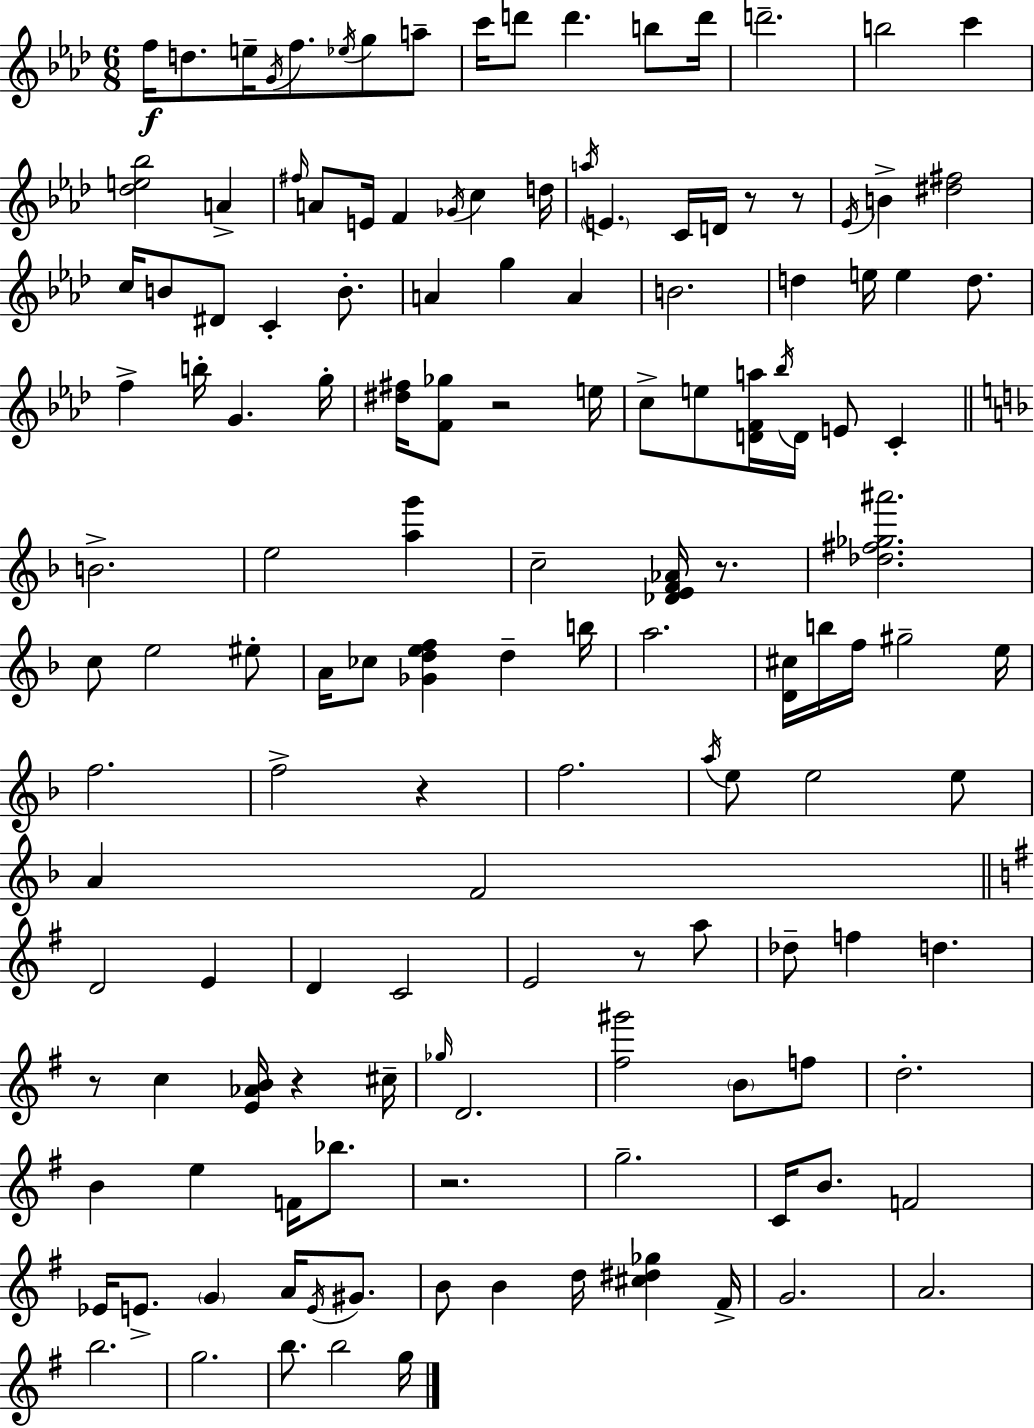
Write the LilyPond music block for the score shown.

{
  \clef treble
  \numericTimeSignature
  \time 6/8
  \key f \minor
  f''16\f d''8. e''16-- \acciaccatura { g'16 } f''8. \acciaccatura { ees''16 } g''8 a''8-- | c'''16 d'''8 d'''4. b''8 d'''16 | d'''2.-- | b''2 c'''4 | \break <des'' e'' bes''>2 a'4-> | \grace { fis''16 } a'8 e'16 f'4 \acciaccatura { ges'16 } c''4 d''16 | \acciaccatura { a''16 } \parenthesize e'4. c'16 d'16 r8 r8 | \acciaccatura { ees'16 } b'4-> <dis'' fis''>2 | \break c''16 b'8 dis'8 c'4-. b'8.-. | a'4 g''4 a'4 | b'2. | d''4 e''16 e''4 d''8. | \break f''4-> b''16-. g'4. g''16-. | <dis'' fis''>16 <f' ges''>8 r2 e''16 | c''8-> e''8 <d' f' a''>16 \acciaccatura { bes''16 } d'16 e'8 c'4-. | \bar "||" \break \key d \minor b'2.-> | e''2 <a'' g'''>4 | c''2-- <des' e' f' aes'>16 r8. | <des'' fis'' ges'' ais'''>2. | \break c''8 e''2 eis''8-. | a'16 ces''8 <ges' d'' e'' f''>4 d''4-- b''16 | a''2. | <d' cis''>16 b''16 f''16 gis''2-- e''16 | \break f''2. | f''2-> r4 | f''2. | \acciaccatura { a''16 } e''8 e''2 e''8 | \break a'4 f'2 | \bar "||" \break \key g \major d'2 e'4 | d'4 c'2 | e'2 r8 a''8 | des''8-- f''4 d''4. | \break r8 c''4 <e' aes' b'>16 r4 cis''16-- | \grace { ges''16 } d'2. | <fis'' gis'''>2 \parenthesize b'8 f''8 | d''2.-. | \break b'4 e''4 f'16 bes''8. | r2. | g''2.-- | c'16 b'8. f'2 | \break ees'16 e'8.-> \parenthesize g'4 a'16 \acciaccatura { e'16 } gis'8. | b'8 b'4 d''16 <cis'' dis'' ges''>4 fis'16-> | g'2. | a'2. | \break b''2. | g''2. | b''8. b''2 g''16 | \bar "|."
}